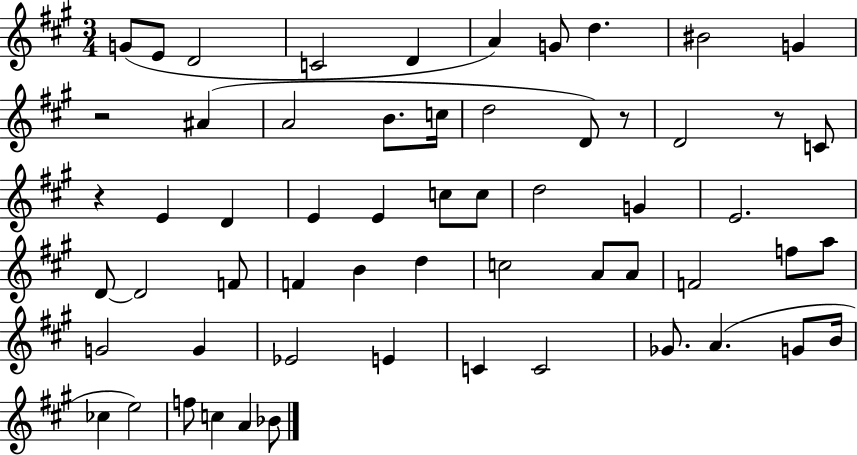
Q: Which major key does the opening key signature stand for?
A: A major